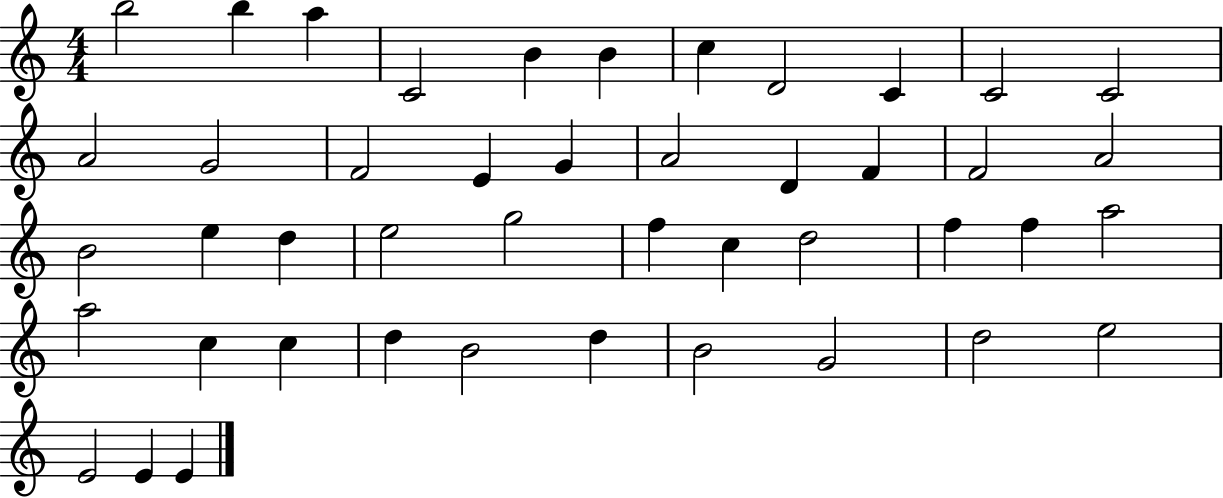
{
  \clef treble
  \numericTimeSignature
  \time 4/4
  \key c \major
  b''2 b''4 a''4 | c'2 b'4 b'4 | c''4 d'2 c'4 | c'2 c'2 | \break a'2 g'2 | f'2 e'4 g'4 | a'2 d'4 f'4 | f'2 a'2 | \break b'2 e''4 d''4 | e''2 g''2 | f''4 c''4 d''2 | f''4 f''4 a''2 | \break a''2 c''4 c''4 | d''4 b'2 d''4 | b'2 g'2 | d''2 e''2 | \break e'2 e'4 e'4 | \bar "|."
}